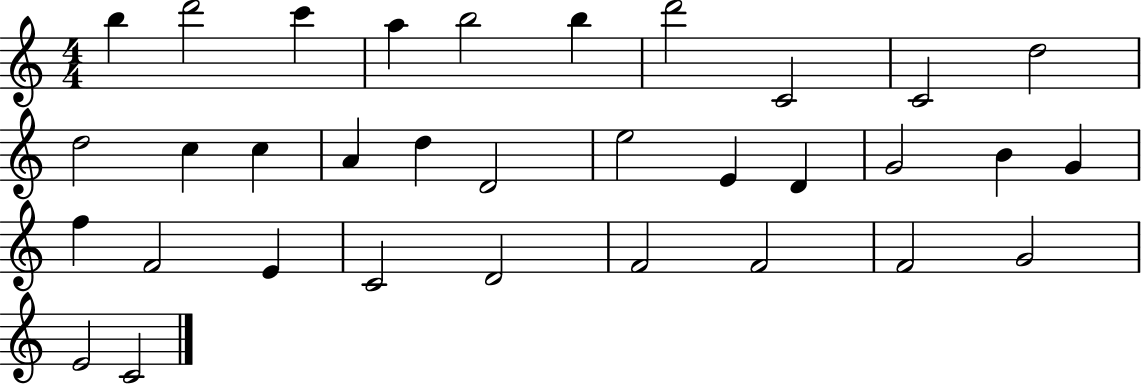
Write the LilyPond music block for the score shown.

{
  \clef treble
  \numericTimeSignature
  \time 4/4
  \key c \major
  b''4 d'''2 c'''4 | a''4 b''2 b''4 | d'''2 c'2 | c'2 d''2 | \break d''2 c''4 c''4 | a'4 d''4 d'2 | e''2 e'4 d'4 | g'2 b'4 g'4 | \break f''4 f'2 e'4 | c'2 d'2 | f'2 f'2 | f'2 g'2 | \break e'2 c'2 | \bar "|."
}